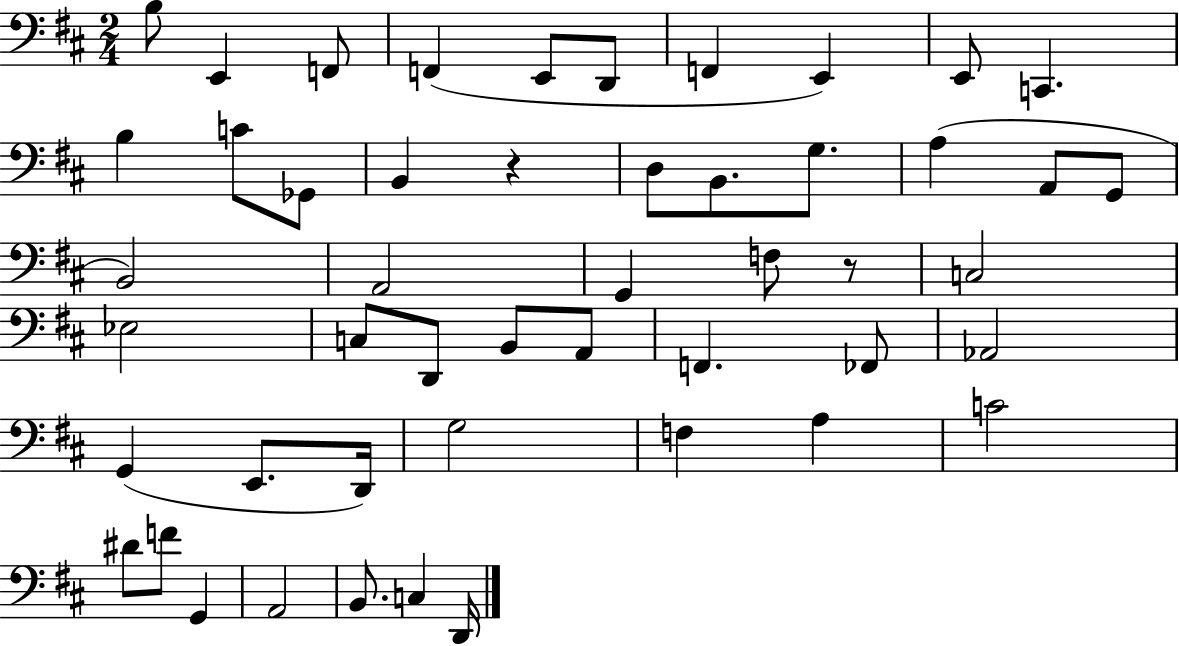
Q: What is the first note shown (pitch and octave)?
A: B3